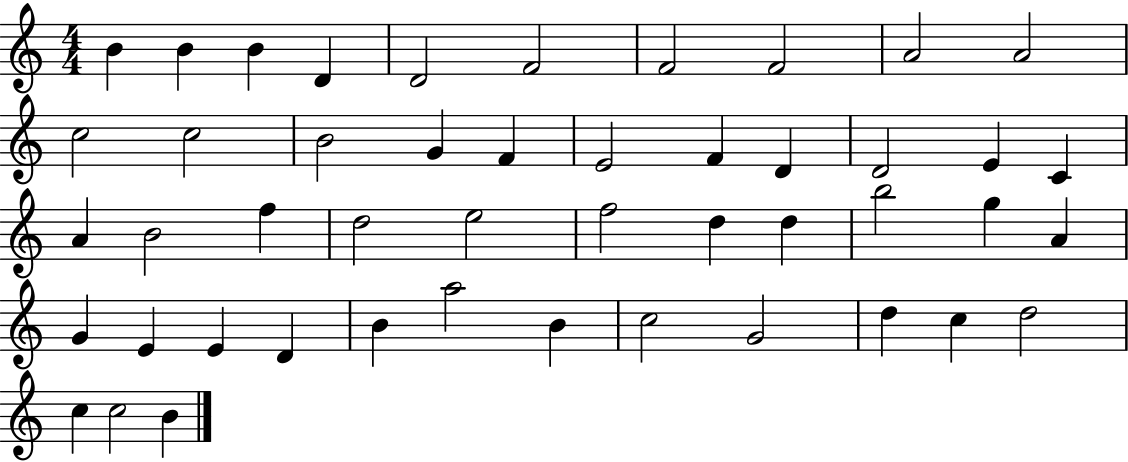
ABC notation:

X:1
T:
M:4/4
L:1/8
K:C
B2 B2 B2 D2 | D4 F4 | F4 F4 | A4 A4 |
c4 c4 | B4 G2 F2 | E4 F2 D2 | D4 E2 C2 |
A2 B4 f2 | d4 e4 | f4 d2 d2 | b4 g2 A2 |
G2 E2 E2 D2 | B2 a4 B2 | c4 G4 | d2 c2 d4 |
c2 c4 B2 |]